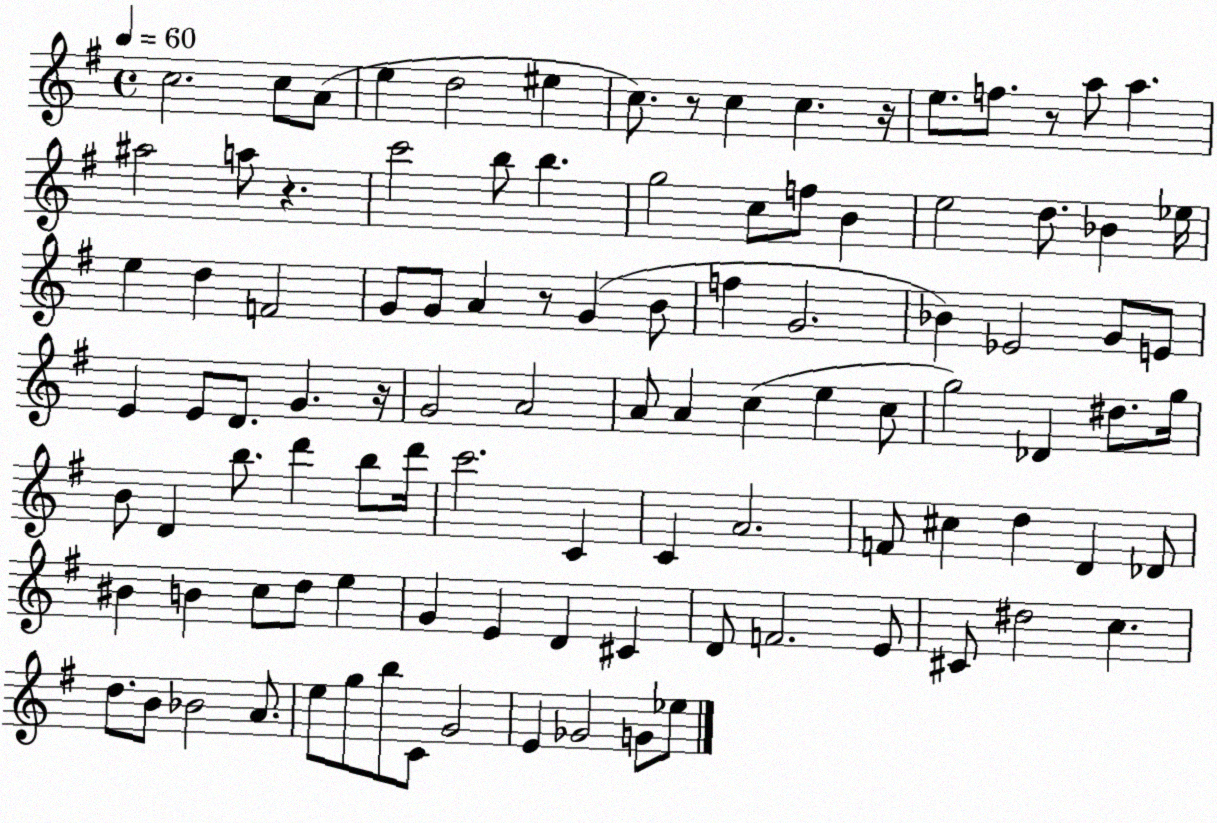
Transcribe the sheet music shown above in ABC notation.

X:1
T:
M:C
L:1/8
Q:1/4=60
K:G
c6 c (A | e2 d4 ^e2 | c3/2) z c2 c3 z/2 | e3/2 =f3/2 z a a3 |
^a4 =a z3 | c'4 b b3 | g4 c =f B2 | e4 d3/2 _B2 _e/2 |
e2 d2 =F4 | G G A2 z (G2 B | =f2 G6 | _B2) _E4 G =E |
E2 E D3/2 G3 z/2 | G4 A4 | A A2 (c2 e2 c | g4) _D2 ^d3/2 g/2 |
B D2 b3/2 d'2 b d'/2 | c'6 C2 | C2 A6 | =F ^c2 d2 D2 _D |
^B2 =B2 c d e2 | G2 E2 D2 ^C2 | D =F6 E | ^C ^d4 =c3 |
d3/2 B _B4 A3/2 | e g b C G4 | E2 _G4 =G _e |]